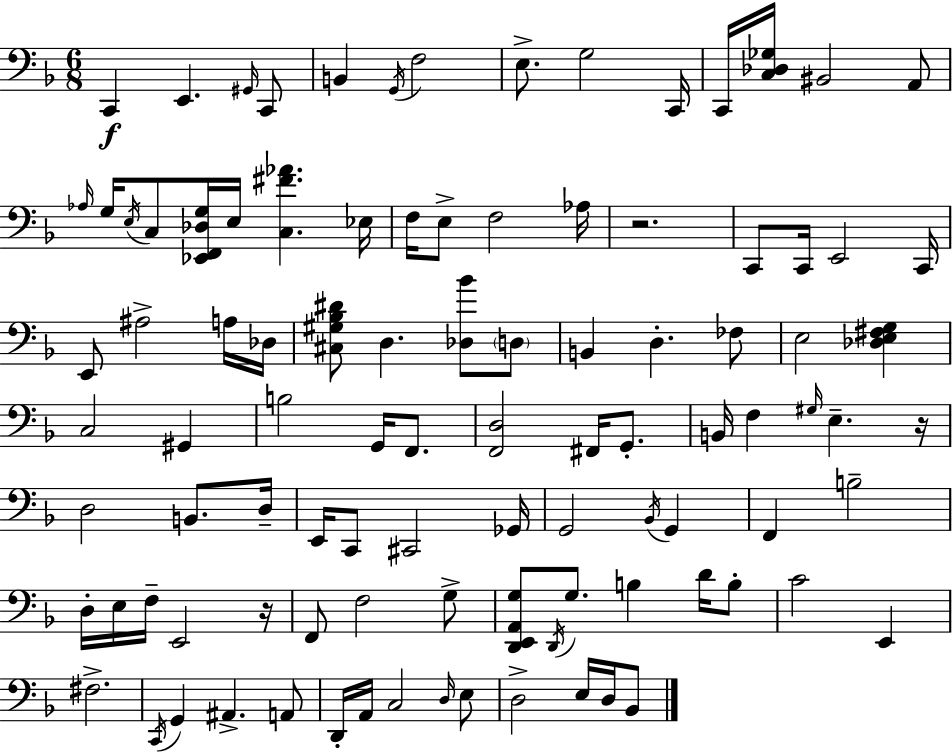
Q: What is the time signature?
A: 6/8